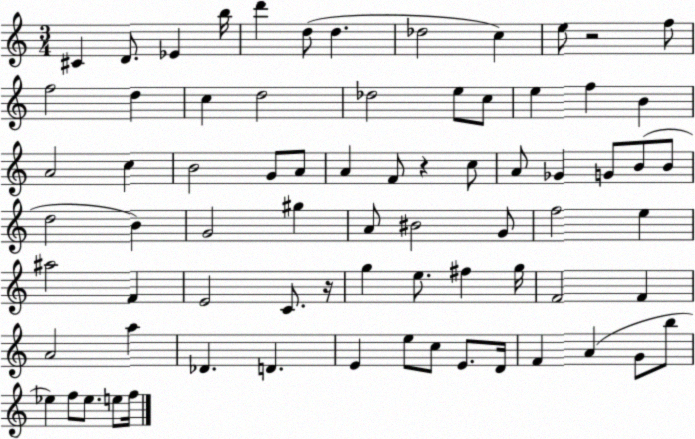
X:1
T:
M:3/4
L:1/8
K:C
^C2 D3/2 _E2 b/2 | d'2 (d d3 | _d4 c2) | e z4 f |
f4 d2 | c2 d4 | _d4 e c | e2 f2 B2 |
A4 c2 | B4 G A | A2 F z2 c | A _G2 =G (B B |
d4 B2) | G4 ^g2 | A ^B4 G | f4 e2 |
^a4 F2 | E4 C3/2 z/2 | g2 e3/2 ^f2 g/2 | F4 F2 |
A4 a2 | _D3 =D3 | E2 e c E3/2 D/2 | F2 (A2 G b |
_e2) f _e3/2 =e f/2 |]